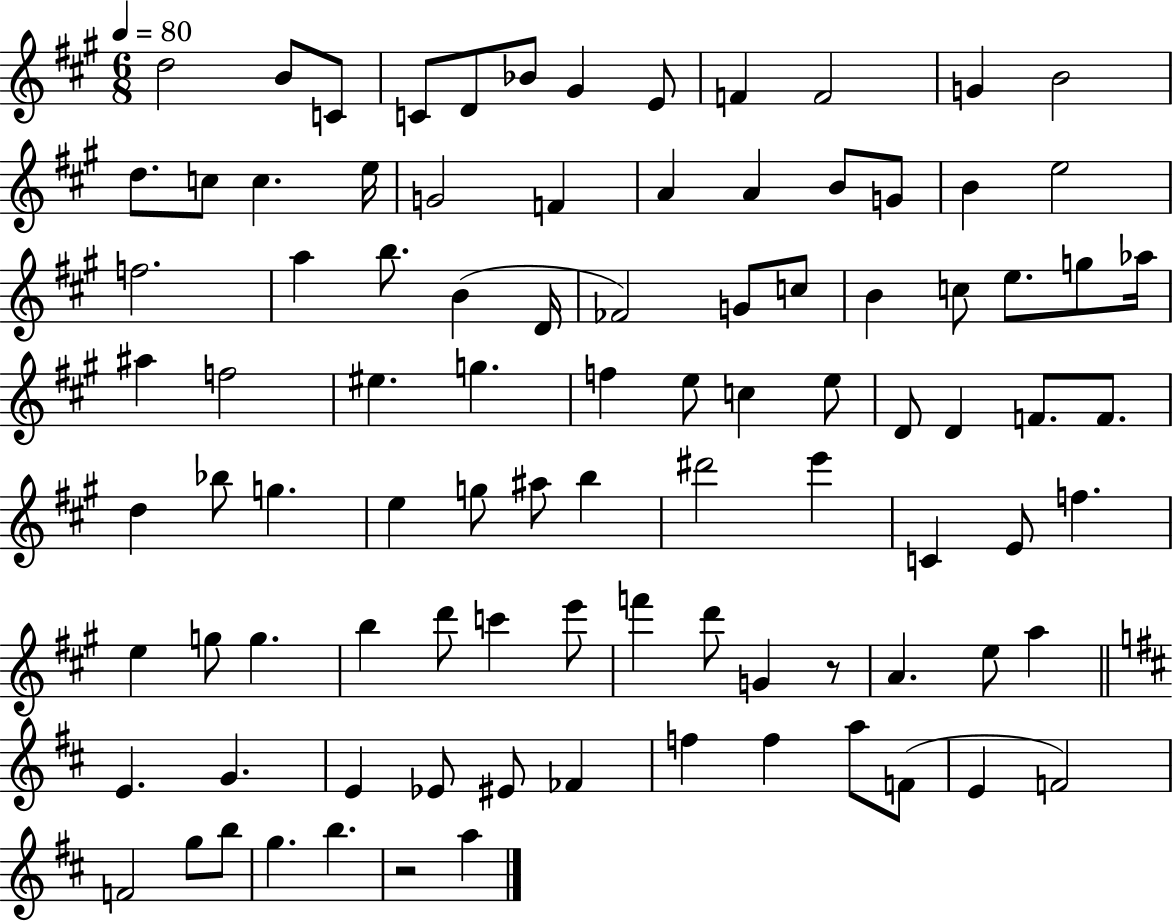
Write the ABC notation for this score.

X:1
T:
M:6/8
L:1/8
Q:1/4=80
K:A
d4 B =C | =C D _B G2 E | =F2 =F4 | =G2 B4 |
d3/2 =c =c3 e/2 | =G4 =F2 | A2 A2 B =G | B2 e4 |
=f6 | a2 b3/2 (B2 D/2 | _F4) =G =c | B2 =c e3/2 =g _a/2 |
^a2 =f4 | ^e3 =g3 | =f2 e =c2 e | D D2 =F3/2 =F3/2 |
d2 _b =g3 | e2 =g ^a b2 | ^d'4 e'2 | =C2 E =f3 |
e2 =g =g3 | b2 d' =c'2 e' | =f'2 d' =G2 z | A3 e a2 ||
K:D
E3 G3 | E2 _E ^E _F2 | =f2 =f2 a (=F | E2 =F4) |
=F4 g b | g3 b3 | z4 a2 |]